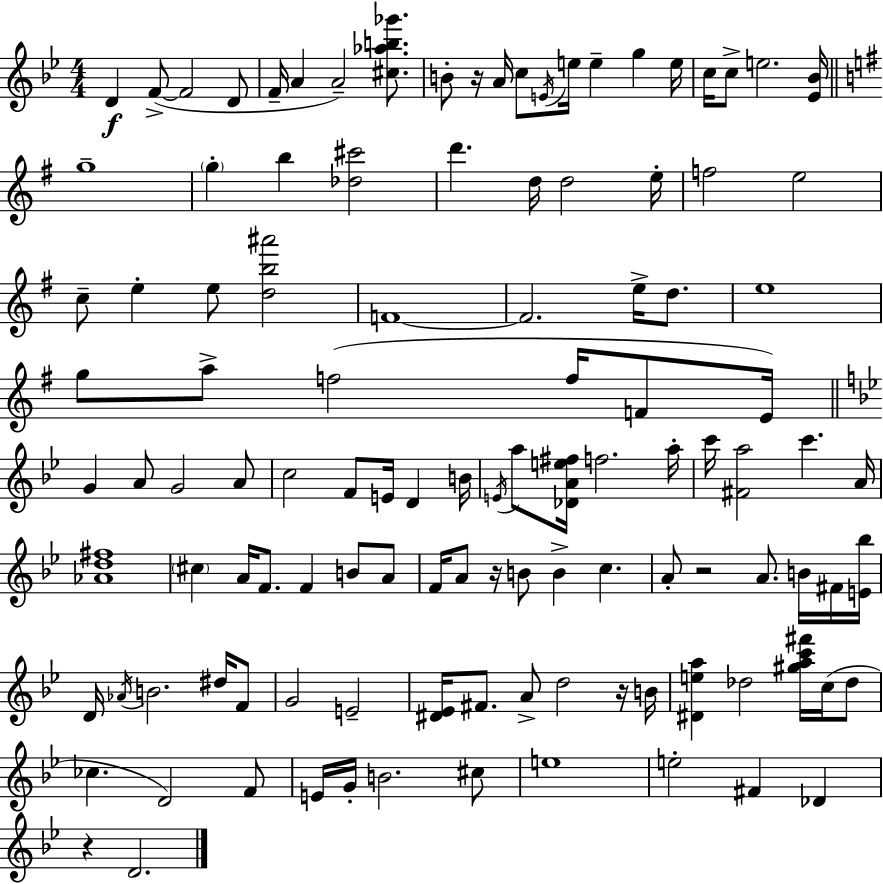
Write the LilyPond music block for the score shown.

{
  \clef treble
  \numericTimeSignature
  \time 4/4
  \key bes \major
  d'4\f f'8->~( f'2 d'8 | f'16-- a'4 a'2--) <cis'' aes'' b'' ges'''>8. | b'8-. r16 a'16 c''8 \acciaccatura { e'16 } e''16 e''4-- g''4 e''16 | c''16 c''8-> e''2. <ees' bes'>16 | \break \bar "||" \break \key g \major g''1-- | \parenthesize g''4-. b''4 <des'' cis'''>2 | d'''4. d''16 d''2 e''16-. | f''2 e''2 | \break c''8-- e''4-. e''8 <d'' b'' ais'''>2 | f'1~ | f'2. e''16-> d''8. | e''1 | \break g''8 a''8-> f''2( f''16 f'8 e'16) | \bar "||" \break \key bes \major g'4 a'8 g'2 a'8 | c''2 f'8 e'16 d'4 b'16 | \acciaccatura { e'16 } a''8 <des' a' e'' fis''>16 f''2. a''16-. | c'''16 <fis' a''>2 c'''4. a'16 | \break <aes' d'' fis''>1 | \parenthesize cis''4 a'16 f'8. f'4 b'8 a'8 | f'16 a'8 r16 b'8 b'4-> c''4. | a'8-. r2 a'8. b'16 fis'16 <e' bes''>16 | \break d'16 \acciaccatura { aes'16 } b'2. dis''16 f'8 | g'2 e'2-- | <dis' ees'>16 fis'8. a'8-> d''2 r16 b'16 | <dis' e'' a''>4 des''2 <gis'' a'' c''' fis'''>16 c''16( des''8 | \break ces''4. d'2) f'8 | e'16 g'16-. b'2. cis''8 | e''1 | e''2-. fis'4 des'4 | \break r4 d'2. | \bar "|."
}